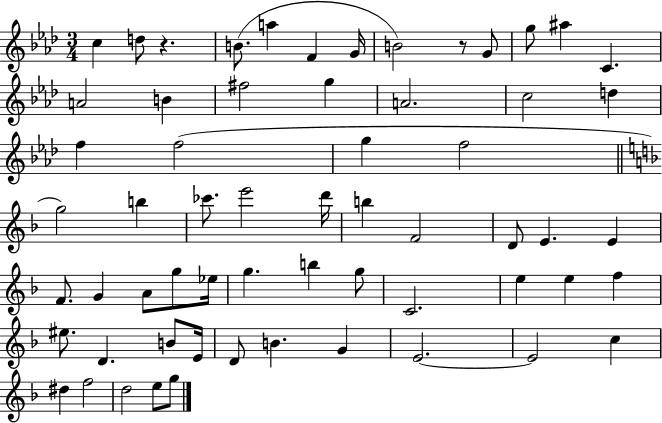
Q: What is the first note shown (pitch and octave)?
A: C5